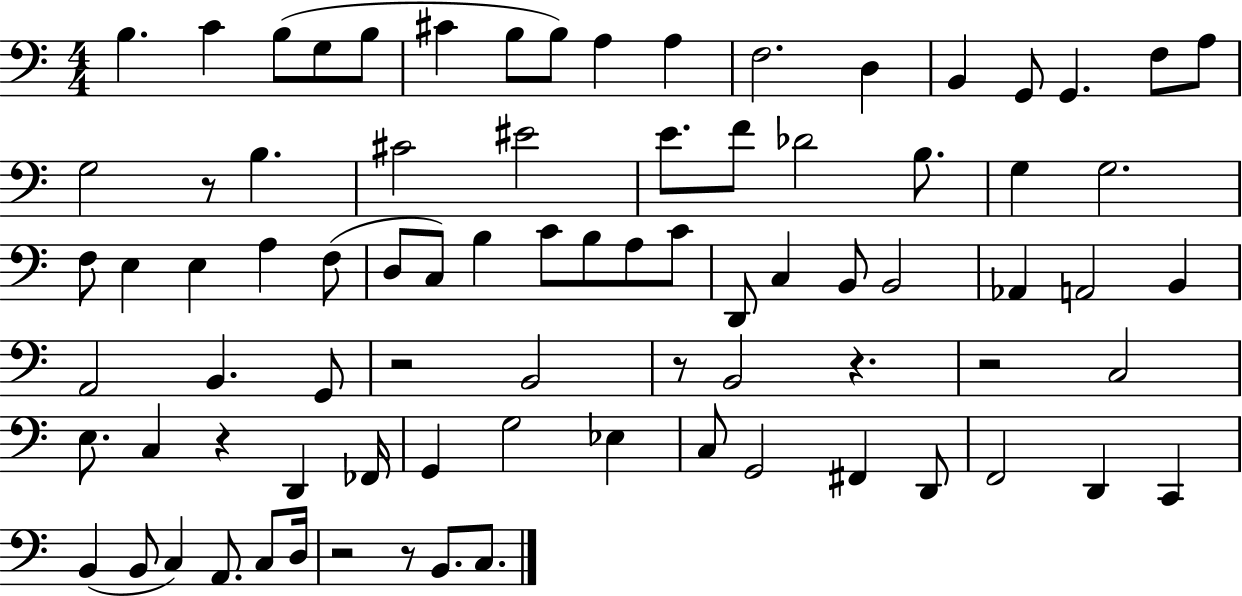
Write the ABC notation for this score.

X:1
T:
M:4/4
L:1/8
K:C clef=bass
B,3 C2 (B, G, B, | ^C2 B, B,) A,2 A,2 | F,6 D,2 | B,,2 G,, G,,3 F, A, |
G,4 z B,3 | ^C4 ^E4 | E3/2 F _D4 B,3/2 | G,2 G,6 |
F, E,2 E,2 A,2 (F, | D, C,) B,2 C B, A, C | D,, C,2 B,, B,,4 | _A,,2 =A,,4 B,,2 |
A,,4 B,,3 G,, | z4 B,,4 | z B,,4 z3 | z4 C,4 |
E,3/2 C,2 z2 D,,2 _F,,/2 | G,,2 G,4 _E,2 | C, G,,4 ^F,,2 D,, | F,,4 D,,2 C,,2 |
(B,,2 B,, C,2) A,,3/2 C, D,/2 | z4 z B,,3/2 C,3/2 |]